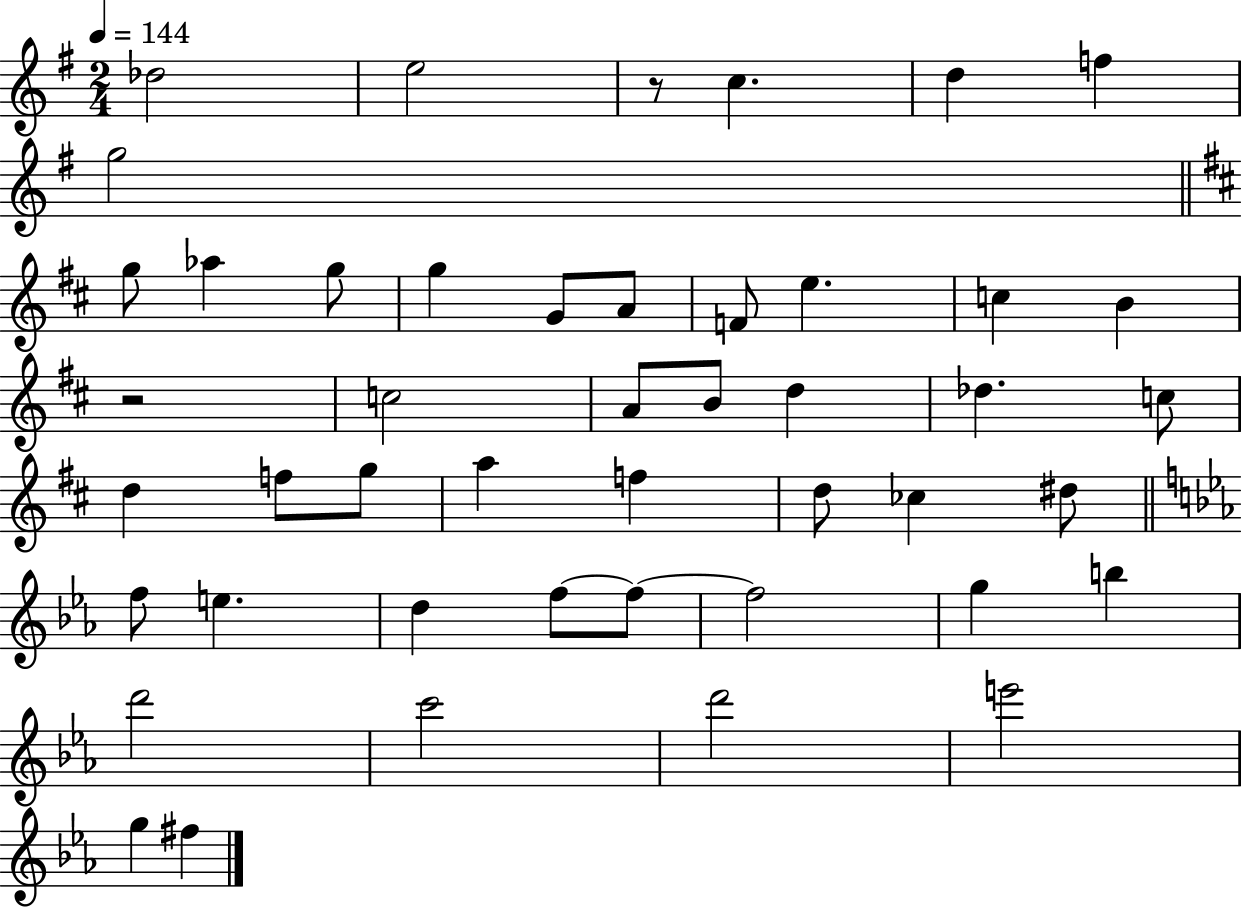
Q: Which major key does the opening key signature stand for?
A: G major